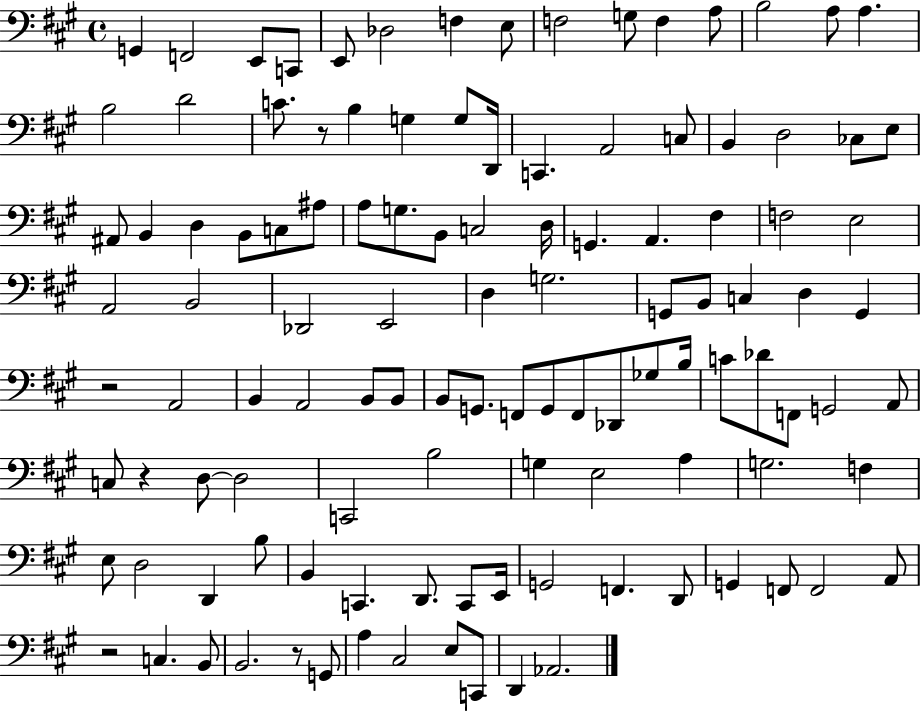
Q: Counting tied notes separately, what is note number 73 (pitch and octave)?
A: G2